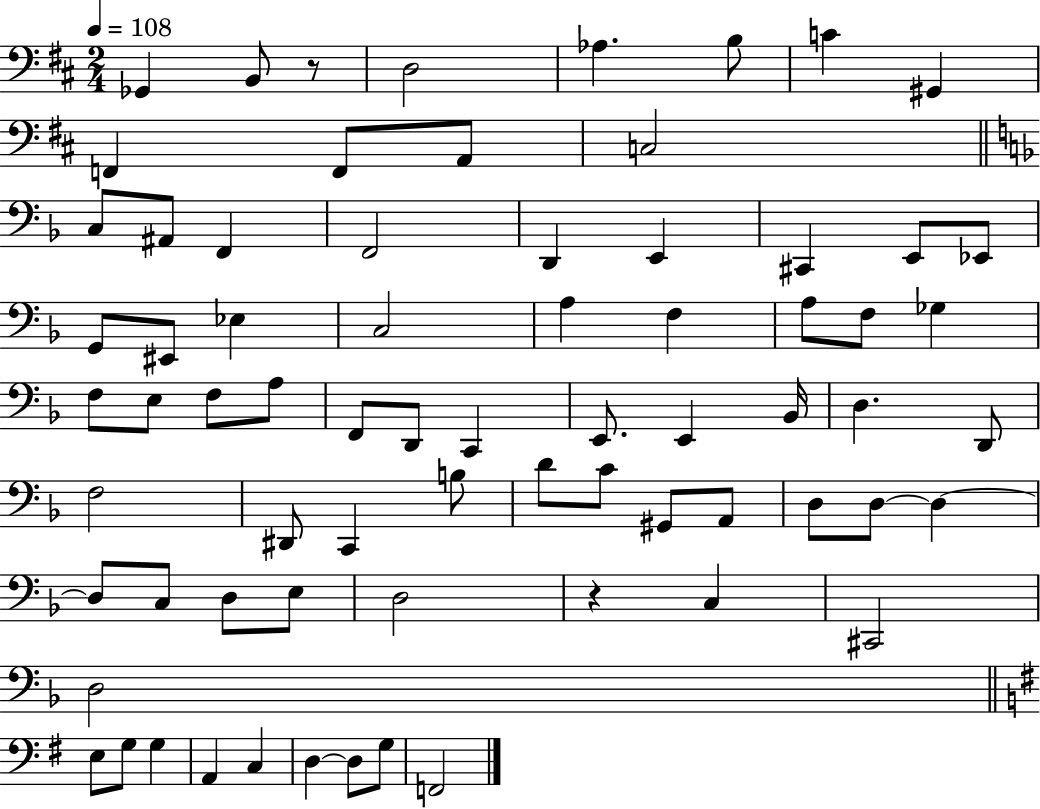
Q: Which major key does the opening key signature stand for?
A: D major